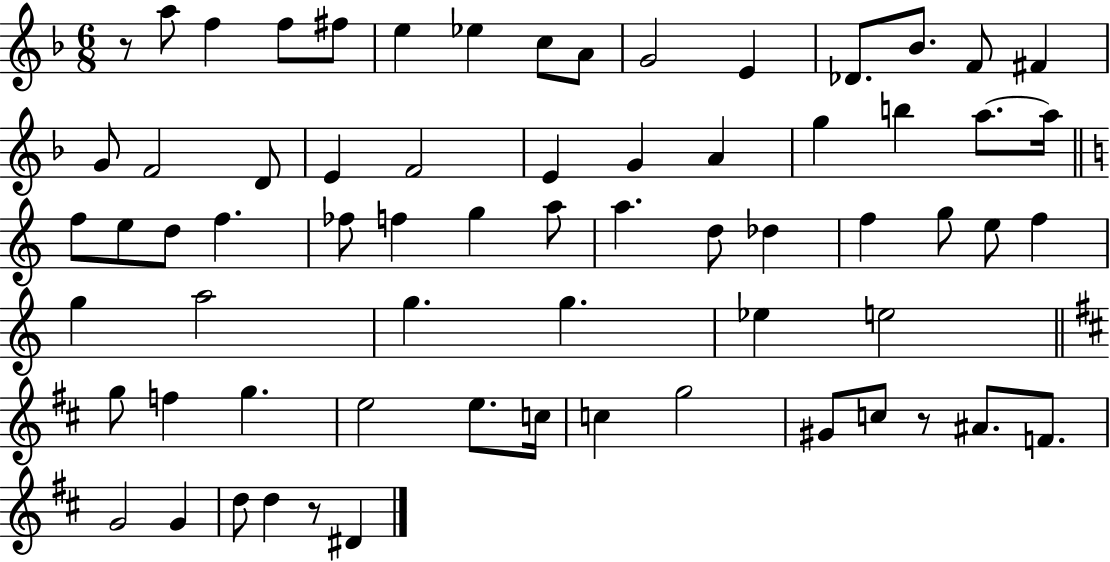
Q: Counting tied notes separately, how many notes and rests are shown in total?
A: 67